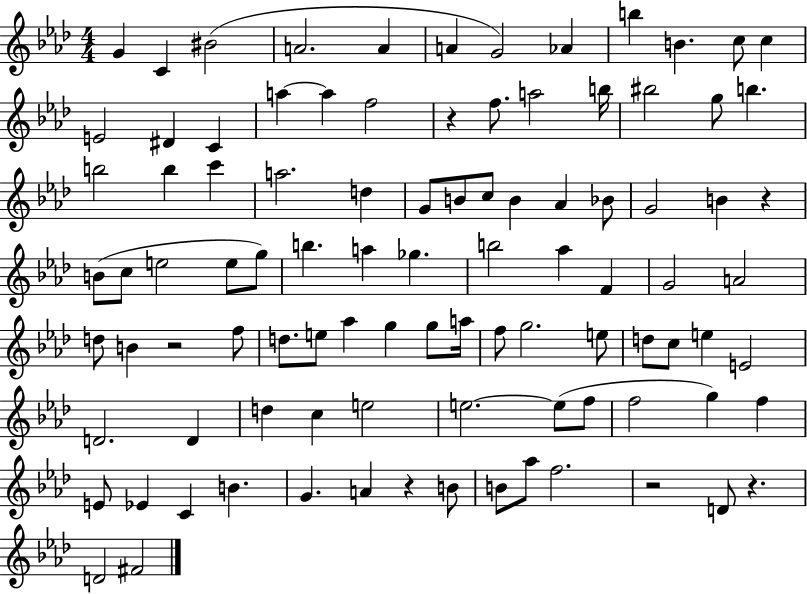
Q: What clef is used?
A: treble